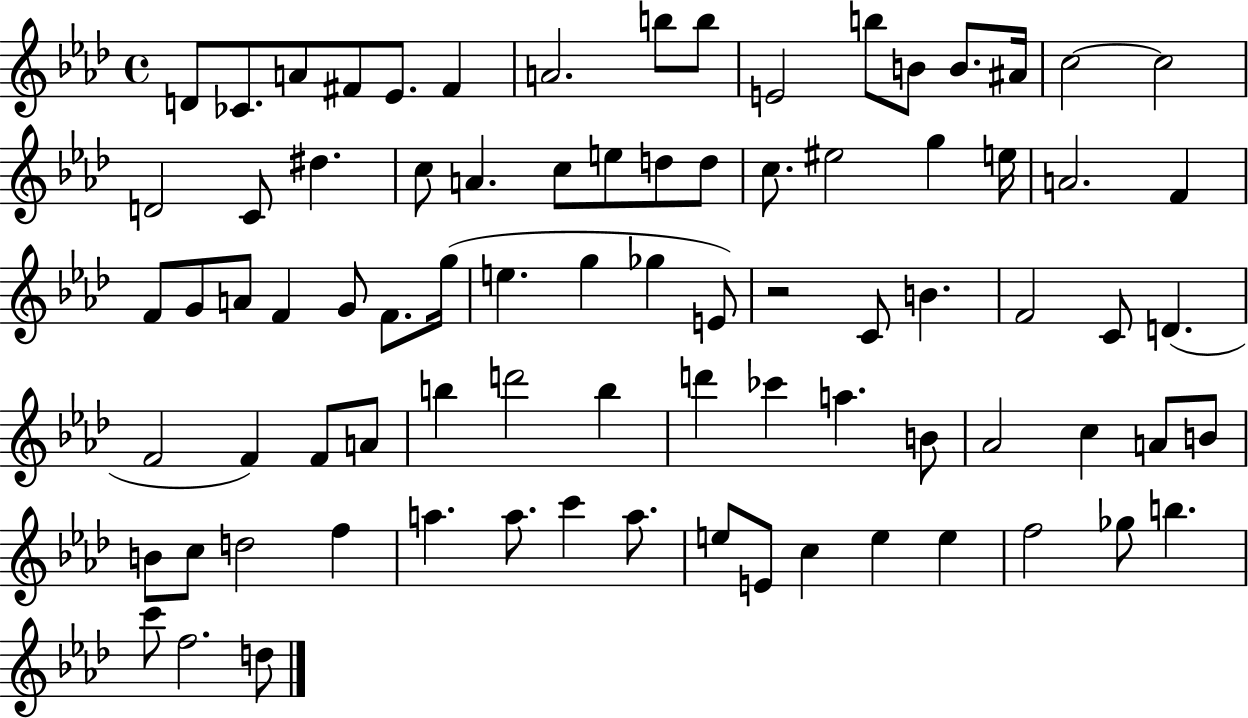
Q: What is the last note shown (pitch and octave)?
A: D5